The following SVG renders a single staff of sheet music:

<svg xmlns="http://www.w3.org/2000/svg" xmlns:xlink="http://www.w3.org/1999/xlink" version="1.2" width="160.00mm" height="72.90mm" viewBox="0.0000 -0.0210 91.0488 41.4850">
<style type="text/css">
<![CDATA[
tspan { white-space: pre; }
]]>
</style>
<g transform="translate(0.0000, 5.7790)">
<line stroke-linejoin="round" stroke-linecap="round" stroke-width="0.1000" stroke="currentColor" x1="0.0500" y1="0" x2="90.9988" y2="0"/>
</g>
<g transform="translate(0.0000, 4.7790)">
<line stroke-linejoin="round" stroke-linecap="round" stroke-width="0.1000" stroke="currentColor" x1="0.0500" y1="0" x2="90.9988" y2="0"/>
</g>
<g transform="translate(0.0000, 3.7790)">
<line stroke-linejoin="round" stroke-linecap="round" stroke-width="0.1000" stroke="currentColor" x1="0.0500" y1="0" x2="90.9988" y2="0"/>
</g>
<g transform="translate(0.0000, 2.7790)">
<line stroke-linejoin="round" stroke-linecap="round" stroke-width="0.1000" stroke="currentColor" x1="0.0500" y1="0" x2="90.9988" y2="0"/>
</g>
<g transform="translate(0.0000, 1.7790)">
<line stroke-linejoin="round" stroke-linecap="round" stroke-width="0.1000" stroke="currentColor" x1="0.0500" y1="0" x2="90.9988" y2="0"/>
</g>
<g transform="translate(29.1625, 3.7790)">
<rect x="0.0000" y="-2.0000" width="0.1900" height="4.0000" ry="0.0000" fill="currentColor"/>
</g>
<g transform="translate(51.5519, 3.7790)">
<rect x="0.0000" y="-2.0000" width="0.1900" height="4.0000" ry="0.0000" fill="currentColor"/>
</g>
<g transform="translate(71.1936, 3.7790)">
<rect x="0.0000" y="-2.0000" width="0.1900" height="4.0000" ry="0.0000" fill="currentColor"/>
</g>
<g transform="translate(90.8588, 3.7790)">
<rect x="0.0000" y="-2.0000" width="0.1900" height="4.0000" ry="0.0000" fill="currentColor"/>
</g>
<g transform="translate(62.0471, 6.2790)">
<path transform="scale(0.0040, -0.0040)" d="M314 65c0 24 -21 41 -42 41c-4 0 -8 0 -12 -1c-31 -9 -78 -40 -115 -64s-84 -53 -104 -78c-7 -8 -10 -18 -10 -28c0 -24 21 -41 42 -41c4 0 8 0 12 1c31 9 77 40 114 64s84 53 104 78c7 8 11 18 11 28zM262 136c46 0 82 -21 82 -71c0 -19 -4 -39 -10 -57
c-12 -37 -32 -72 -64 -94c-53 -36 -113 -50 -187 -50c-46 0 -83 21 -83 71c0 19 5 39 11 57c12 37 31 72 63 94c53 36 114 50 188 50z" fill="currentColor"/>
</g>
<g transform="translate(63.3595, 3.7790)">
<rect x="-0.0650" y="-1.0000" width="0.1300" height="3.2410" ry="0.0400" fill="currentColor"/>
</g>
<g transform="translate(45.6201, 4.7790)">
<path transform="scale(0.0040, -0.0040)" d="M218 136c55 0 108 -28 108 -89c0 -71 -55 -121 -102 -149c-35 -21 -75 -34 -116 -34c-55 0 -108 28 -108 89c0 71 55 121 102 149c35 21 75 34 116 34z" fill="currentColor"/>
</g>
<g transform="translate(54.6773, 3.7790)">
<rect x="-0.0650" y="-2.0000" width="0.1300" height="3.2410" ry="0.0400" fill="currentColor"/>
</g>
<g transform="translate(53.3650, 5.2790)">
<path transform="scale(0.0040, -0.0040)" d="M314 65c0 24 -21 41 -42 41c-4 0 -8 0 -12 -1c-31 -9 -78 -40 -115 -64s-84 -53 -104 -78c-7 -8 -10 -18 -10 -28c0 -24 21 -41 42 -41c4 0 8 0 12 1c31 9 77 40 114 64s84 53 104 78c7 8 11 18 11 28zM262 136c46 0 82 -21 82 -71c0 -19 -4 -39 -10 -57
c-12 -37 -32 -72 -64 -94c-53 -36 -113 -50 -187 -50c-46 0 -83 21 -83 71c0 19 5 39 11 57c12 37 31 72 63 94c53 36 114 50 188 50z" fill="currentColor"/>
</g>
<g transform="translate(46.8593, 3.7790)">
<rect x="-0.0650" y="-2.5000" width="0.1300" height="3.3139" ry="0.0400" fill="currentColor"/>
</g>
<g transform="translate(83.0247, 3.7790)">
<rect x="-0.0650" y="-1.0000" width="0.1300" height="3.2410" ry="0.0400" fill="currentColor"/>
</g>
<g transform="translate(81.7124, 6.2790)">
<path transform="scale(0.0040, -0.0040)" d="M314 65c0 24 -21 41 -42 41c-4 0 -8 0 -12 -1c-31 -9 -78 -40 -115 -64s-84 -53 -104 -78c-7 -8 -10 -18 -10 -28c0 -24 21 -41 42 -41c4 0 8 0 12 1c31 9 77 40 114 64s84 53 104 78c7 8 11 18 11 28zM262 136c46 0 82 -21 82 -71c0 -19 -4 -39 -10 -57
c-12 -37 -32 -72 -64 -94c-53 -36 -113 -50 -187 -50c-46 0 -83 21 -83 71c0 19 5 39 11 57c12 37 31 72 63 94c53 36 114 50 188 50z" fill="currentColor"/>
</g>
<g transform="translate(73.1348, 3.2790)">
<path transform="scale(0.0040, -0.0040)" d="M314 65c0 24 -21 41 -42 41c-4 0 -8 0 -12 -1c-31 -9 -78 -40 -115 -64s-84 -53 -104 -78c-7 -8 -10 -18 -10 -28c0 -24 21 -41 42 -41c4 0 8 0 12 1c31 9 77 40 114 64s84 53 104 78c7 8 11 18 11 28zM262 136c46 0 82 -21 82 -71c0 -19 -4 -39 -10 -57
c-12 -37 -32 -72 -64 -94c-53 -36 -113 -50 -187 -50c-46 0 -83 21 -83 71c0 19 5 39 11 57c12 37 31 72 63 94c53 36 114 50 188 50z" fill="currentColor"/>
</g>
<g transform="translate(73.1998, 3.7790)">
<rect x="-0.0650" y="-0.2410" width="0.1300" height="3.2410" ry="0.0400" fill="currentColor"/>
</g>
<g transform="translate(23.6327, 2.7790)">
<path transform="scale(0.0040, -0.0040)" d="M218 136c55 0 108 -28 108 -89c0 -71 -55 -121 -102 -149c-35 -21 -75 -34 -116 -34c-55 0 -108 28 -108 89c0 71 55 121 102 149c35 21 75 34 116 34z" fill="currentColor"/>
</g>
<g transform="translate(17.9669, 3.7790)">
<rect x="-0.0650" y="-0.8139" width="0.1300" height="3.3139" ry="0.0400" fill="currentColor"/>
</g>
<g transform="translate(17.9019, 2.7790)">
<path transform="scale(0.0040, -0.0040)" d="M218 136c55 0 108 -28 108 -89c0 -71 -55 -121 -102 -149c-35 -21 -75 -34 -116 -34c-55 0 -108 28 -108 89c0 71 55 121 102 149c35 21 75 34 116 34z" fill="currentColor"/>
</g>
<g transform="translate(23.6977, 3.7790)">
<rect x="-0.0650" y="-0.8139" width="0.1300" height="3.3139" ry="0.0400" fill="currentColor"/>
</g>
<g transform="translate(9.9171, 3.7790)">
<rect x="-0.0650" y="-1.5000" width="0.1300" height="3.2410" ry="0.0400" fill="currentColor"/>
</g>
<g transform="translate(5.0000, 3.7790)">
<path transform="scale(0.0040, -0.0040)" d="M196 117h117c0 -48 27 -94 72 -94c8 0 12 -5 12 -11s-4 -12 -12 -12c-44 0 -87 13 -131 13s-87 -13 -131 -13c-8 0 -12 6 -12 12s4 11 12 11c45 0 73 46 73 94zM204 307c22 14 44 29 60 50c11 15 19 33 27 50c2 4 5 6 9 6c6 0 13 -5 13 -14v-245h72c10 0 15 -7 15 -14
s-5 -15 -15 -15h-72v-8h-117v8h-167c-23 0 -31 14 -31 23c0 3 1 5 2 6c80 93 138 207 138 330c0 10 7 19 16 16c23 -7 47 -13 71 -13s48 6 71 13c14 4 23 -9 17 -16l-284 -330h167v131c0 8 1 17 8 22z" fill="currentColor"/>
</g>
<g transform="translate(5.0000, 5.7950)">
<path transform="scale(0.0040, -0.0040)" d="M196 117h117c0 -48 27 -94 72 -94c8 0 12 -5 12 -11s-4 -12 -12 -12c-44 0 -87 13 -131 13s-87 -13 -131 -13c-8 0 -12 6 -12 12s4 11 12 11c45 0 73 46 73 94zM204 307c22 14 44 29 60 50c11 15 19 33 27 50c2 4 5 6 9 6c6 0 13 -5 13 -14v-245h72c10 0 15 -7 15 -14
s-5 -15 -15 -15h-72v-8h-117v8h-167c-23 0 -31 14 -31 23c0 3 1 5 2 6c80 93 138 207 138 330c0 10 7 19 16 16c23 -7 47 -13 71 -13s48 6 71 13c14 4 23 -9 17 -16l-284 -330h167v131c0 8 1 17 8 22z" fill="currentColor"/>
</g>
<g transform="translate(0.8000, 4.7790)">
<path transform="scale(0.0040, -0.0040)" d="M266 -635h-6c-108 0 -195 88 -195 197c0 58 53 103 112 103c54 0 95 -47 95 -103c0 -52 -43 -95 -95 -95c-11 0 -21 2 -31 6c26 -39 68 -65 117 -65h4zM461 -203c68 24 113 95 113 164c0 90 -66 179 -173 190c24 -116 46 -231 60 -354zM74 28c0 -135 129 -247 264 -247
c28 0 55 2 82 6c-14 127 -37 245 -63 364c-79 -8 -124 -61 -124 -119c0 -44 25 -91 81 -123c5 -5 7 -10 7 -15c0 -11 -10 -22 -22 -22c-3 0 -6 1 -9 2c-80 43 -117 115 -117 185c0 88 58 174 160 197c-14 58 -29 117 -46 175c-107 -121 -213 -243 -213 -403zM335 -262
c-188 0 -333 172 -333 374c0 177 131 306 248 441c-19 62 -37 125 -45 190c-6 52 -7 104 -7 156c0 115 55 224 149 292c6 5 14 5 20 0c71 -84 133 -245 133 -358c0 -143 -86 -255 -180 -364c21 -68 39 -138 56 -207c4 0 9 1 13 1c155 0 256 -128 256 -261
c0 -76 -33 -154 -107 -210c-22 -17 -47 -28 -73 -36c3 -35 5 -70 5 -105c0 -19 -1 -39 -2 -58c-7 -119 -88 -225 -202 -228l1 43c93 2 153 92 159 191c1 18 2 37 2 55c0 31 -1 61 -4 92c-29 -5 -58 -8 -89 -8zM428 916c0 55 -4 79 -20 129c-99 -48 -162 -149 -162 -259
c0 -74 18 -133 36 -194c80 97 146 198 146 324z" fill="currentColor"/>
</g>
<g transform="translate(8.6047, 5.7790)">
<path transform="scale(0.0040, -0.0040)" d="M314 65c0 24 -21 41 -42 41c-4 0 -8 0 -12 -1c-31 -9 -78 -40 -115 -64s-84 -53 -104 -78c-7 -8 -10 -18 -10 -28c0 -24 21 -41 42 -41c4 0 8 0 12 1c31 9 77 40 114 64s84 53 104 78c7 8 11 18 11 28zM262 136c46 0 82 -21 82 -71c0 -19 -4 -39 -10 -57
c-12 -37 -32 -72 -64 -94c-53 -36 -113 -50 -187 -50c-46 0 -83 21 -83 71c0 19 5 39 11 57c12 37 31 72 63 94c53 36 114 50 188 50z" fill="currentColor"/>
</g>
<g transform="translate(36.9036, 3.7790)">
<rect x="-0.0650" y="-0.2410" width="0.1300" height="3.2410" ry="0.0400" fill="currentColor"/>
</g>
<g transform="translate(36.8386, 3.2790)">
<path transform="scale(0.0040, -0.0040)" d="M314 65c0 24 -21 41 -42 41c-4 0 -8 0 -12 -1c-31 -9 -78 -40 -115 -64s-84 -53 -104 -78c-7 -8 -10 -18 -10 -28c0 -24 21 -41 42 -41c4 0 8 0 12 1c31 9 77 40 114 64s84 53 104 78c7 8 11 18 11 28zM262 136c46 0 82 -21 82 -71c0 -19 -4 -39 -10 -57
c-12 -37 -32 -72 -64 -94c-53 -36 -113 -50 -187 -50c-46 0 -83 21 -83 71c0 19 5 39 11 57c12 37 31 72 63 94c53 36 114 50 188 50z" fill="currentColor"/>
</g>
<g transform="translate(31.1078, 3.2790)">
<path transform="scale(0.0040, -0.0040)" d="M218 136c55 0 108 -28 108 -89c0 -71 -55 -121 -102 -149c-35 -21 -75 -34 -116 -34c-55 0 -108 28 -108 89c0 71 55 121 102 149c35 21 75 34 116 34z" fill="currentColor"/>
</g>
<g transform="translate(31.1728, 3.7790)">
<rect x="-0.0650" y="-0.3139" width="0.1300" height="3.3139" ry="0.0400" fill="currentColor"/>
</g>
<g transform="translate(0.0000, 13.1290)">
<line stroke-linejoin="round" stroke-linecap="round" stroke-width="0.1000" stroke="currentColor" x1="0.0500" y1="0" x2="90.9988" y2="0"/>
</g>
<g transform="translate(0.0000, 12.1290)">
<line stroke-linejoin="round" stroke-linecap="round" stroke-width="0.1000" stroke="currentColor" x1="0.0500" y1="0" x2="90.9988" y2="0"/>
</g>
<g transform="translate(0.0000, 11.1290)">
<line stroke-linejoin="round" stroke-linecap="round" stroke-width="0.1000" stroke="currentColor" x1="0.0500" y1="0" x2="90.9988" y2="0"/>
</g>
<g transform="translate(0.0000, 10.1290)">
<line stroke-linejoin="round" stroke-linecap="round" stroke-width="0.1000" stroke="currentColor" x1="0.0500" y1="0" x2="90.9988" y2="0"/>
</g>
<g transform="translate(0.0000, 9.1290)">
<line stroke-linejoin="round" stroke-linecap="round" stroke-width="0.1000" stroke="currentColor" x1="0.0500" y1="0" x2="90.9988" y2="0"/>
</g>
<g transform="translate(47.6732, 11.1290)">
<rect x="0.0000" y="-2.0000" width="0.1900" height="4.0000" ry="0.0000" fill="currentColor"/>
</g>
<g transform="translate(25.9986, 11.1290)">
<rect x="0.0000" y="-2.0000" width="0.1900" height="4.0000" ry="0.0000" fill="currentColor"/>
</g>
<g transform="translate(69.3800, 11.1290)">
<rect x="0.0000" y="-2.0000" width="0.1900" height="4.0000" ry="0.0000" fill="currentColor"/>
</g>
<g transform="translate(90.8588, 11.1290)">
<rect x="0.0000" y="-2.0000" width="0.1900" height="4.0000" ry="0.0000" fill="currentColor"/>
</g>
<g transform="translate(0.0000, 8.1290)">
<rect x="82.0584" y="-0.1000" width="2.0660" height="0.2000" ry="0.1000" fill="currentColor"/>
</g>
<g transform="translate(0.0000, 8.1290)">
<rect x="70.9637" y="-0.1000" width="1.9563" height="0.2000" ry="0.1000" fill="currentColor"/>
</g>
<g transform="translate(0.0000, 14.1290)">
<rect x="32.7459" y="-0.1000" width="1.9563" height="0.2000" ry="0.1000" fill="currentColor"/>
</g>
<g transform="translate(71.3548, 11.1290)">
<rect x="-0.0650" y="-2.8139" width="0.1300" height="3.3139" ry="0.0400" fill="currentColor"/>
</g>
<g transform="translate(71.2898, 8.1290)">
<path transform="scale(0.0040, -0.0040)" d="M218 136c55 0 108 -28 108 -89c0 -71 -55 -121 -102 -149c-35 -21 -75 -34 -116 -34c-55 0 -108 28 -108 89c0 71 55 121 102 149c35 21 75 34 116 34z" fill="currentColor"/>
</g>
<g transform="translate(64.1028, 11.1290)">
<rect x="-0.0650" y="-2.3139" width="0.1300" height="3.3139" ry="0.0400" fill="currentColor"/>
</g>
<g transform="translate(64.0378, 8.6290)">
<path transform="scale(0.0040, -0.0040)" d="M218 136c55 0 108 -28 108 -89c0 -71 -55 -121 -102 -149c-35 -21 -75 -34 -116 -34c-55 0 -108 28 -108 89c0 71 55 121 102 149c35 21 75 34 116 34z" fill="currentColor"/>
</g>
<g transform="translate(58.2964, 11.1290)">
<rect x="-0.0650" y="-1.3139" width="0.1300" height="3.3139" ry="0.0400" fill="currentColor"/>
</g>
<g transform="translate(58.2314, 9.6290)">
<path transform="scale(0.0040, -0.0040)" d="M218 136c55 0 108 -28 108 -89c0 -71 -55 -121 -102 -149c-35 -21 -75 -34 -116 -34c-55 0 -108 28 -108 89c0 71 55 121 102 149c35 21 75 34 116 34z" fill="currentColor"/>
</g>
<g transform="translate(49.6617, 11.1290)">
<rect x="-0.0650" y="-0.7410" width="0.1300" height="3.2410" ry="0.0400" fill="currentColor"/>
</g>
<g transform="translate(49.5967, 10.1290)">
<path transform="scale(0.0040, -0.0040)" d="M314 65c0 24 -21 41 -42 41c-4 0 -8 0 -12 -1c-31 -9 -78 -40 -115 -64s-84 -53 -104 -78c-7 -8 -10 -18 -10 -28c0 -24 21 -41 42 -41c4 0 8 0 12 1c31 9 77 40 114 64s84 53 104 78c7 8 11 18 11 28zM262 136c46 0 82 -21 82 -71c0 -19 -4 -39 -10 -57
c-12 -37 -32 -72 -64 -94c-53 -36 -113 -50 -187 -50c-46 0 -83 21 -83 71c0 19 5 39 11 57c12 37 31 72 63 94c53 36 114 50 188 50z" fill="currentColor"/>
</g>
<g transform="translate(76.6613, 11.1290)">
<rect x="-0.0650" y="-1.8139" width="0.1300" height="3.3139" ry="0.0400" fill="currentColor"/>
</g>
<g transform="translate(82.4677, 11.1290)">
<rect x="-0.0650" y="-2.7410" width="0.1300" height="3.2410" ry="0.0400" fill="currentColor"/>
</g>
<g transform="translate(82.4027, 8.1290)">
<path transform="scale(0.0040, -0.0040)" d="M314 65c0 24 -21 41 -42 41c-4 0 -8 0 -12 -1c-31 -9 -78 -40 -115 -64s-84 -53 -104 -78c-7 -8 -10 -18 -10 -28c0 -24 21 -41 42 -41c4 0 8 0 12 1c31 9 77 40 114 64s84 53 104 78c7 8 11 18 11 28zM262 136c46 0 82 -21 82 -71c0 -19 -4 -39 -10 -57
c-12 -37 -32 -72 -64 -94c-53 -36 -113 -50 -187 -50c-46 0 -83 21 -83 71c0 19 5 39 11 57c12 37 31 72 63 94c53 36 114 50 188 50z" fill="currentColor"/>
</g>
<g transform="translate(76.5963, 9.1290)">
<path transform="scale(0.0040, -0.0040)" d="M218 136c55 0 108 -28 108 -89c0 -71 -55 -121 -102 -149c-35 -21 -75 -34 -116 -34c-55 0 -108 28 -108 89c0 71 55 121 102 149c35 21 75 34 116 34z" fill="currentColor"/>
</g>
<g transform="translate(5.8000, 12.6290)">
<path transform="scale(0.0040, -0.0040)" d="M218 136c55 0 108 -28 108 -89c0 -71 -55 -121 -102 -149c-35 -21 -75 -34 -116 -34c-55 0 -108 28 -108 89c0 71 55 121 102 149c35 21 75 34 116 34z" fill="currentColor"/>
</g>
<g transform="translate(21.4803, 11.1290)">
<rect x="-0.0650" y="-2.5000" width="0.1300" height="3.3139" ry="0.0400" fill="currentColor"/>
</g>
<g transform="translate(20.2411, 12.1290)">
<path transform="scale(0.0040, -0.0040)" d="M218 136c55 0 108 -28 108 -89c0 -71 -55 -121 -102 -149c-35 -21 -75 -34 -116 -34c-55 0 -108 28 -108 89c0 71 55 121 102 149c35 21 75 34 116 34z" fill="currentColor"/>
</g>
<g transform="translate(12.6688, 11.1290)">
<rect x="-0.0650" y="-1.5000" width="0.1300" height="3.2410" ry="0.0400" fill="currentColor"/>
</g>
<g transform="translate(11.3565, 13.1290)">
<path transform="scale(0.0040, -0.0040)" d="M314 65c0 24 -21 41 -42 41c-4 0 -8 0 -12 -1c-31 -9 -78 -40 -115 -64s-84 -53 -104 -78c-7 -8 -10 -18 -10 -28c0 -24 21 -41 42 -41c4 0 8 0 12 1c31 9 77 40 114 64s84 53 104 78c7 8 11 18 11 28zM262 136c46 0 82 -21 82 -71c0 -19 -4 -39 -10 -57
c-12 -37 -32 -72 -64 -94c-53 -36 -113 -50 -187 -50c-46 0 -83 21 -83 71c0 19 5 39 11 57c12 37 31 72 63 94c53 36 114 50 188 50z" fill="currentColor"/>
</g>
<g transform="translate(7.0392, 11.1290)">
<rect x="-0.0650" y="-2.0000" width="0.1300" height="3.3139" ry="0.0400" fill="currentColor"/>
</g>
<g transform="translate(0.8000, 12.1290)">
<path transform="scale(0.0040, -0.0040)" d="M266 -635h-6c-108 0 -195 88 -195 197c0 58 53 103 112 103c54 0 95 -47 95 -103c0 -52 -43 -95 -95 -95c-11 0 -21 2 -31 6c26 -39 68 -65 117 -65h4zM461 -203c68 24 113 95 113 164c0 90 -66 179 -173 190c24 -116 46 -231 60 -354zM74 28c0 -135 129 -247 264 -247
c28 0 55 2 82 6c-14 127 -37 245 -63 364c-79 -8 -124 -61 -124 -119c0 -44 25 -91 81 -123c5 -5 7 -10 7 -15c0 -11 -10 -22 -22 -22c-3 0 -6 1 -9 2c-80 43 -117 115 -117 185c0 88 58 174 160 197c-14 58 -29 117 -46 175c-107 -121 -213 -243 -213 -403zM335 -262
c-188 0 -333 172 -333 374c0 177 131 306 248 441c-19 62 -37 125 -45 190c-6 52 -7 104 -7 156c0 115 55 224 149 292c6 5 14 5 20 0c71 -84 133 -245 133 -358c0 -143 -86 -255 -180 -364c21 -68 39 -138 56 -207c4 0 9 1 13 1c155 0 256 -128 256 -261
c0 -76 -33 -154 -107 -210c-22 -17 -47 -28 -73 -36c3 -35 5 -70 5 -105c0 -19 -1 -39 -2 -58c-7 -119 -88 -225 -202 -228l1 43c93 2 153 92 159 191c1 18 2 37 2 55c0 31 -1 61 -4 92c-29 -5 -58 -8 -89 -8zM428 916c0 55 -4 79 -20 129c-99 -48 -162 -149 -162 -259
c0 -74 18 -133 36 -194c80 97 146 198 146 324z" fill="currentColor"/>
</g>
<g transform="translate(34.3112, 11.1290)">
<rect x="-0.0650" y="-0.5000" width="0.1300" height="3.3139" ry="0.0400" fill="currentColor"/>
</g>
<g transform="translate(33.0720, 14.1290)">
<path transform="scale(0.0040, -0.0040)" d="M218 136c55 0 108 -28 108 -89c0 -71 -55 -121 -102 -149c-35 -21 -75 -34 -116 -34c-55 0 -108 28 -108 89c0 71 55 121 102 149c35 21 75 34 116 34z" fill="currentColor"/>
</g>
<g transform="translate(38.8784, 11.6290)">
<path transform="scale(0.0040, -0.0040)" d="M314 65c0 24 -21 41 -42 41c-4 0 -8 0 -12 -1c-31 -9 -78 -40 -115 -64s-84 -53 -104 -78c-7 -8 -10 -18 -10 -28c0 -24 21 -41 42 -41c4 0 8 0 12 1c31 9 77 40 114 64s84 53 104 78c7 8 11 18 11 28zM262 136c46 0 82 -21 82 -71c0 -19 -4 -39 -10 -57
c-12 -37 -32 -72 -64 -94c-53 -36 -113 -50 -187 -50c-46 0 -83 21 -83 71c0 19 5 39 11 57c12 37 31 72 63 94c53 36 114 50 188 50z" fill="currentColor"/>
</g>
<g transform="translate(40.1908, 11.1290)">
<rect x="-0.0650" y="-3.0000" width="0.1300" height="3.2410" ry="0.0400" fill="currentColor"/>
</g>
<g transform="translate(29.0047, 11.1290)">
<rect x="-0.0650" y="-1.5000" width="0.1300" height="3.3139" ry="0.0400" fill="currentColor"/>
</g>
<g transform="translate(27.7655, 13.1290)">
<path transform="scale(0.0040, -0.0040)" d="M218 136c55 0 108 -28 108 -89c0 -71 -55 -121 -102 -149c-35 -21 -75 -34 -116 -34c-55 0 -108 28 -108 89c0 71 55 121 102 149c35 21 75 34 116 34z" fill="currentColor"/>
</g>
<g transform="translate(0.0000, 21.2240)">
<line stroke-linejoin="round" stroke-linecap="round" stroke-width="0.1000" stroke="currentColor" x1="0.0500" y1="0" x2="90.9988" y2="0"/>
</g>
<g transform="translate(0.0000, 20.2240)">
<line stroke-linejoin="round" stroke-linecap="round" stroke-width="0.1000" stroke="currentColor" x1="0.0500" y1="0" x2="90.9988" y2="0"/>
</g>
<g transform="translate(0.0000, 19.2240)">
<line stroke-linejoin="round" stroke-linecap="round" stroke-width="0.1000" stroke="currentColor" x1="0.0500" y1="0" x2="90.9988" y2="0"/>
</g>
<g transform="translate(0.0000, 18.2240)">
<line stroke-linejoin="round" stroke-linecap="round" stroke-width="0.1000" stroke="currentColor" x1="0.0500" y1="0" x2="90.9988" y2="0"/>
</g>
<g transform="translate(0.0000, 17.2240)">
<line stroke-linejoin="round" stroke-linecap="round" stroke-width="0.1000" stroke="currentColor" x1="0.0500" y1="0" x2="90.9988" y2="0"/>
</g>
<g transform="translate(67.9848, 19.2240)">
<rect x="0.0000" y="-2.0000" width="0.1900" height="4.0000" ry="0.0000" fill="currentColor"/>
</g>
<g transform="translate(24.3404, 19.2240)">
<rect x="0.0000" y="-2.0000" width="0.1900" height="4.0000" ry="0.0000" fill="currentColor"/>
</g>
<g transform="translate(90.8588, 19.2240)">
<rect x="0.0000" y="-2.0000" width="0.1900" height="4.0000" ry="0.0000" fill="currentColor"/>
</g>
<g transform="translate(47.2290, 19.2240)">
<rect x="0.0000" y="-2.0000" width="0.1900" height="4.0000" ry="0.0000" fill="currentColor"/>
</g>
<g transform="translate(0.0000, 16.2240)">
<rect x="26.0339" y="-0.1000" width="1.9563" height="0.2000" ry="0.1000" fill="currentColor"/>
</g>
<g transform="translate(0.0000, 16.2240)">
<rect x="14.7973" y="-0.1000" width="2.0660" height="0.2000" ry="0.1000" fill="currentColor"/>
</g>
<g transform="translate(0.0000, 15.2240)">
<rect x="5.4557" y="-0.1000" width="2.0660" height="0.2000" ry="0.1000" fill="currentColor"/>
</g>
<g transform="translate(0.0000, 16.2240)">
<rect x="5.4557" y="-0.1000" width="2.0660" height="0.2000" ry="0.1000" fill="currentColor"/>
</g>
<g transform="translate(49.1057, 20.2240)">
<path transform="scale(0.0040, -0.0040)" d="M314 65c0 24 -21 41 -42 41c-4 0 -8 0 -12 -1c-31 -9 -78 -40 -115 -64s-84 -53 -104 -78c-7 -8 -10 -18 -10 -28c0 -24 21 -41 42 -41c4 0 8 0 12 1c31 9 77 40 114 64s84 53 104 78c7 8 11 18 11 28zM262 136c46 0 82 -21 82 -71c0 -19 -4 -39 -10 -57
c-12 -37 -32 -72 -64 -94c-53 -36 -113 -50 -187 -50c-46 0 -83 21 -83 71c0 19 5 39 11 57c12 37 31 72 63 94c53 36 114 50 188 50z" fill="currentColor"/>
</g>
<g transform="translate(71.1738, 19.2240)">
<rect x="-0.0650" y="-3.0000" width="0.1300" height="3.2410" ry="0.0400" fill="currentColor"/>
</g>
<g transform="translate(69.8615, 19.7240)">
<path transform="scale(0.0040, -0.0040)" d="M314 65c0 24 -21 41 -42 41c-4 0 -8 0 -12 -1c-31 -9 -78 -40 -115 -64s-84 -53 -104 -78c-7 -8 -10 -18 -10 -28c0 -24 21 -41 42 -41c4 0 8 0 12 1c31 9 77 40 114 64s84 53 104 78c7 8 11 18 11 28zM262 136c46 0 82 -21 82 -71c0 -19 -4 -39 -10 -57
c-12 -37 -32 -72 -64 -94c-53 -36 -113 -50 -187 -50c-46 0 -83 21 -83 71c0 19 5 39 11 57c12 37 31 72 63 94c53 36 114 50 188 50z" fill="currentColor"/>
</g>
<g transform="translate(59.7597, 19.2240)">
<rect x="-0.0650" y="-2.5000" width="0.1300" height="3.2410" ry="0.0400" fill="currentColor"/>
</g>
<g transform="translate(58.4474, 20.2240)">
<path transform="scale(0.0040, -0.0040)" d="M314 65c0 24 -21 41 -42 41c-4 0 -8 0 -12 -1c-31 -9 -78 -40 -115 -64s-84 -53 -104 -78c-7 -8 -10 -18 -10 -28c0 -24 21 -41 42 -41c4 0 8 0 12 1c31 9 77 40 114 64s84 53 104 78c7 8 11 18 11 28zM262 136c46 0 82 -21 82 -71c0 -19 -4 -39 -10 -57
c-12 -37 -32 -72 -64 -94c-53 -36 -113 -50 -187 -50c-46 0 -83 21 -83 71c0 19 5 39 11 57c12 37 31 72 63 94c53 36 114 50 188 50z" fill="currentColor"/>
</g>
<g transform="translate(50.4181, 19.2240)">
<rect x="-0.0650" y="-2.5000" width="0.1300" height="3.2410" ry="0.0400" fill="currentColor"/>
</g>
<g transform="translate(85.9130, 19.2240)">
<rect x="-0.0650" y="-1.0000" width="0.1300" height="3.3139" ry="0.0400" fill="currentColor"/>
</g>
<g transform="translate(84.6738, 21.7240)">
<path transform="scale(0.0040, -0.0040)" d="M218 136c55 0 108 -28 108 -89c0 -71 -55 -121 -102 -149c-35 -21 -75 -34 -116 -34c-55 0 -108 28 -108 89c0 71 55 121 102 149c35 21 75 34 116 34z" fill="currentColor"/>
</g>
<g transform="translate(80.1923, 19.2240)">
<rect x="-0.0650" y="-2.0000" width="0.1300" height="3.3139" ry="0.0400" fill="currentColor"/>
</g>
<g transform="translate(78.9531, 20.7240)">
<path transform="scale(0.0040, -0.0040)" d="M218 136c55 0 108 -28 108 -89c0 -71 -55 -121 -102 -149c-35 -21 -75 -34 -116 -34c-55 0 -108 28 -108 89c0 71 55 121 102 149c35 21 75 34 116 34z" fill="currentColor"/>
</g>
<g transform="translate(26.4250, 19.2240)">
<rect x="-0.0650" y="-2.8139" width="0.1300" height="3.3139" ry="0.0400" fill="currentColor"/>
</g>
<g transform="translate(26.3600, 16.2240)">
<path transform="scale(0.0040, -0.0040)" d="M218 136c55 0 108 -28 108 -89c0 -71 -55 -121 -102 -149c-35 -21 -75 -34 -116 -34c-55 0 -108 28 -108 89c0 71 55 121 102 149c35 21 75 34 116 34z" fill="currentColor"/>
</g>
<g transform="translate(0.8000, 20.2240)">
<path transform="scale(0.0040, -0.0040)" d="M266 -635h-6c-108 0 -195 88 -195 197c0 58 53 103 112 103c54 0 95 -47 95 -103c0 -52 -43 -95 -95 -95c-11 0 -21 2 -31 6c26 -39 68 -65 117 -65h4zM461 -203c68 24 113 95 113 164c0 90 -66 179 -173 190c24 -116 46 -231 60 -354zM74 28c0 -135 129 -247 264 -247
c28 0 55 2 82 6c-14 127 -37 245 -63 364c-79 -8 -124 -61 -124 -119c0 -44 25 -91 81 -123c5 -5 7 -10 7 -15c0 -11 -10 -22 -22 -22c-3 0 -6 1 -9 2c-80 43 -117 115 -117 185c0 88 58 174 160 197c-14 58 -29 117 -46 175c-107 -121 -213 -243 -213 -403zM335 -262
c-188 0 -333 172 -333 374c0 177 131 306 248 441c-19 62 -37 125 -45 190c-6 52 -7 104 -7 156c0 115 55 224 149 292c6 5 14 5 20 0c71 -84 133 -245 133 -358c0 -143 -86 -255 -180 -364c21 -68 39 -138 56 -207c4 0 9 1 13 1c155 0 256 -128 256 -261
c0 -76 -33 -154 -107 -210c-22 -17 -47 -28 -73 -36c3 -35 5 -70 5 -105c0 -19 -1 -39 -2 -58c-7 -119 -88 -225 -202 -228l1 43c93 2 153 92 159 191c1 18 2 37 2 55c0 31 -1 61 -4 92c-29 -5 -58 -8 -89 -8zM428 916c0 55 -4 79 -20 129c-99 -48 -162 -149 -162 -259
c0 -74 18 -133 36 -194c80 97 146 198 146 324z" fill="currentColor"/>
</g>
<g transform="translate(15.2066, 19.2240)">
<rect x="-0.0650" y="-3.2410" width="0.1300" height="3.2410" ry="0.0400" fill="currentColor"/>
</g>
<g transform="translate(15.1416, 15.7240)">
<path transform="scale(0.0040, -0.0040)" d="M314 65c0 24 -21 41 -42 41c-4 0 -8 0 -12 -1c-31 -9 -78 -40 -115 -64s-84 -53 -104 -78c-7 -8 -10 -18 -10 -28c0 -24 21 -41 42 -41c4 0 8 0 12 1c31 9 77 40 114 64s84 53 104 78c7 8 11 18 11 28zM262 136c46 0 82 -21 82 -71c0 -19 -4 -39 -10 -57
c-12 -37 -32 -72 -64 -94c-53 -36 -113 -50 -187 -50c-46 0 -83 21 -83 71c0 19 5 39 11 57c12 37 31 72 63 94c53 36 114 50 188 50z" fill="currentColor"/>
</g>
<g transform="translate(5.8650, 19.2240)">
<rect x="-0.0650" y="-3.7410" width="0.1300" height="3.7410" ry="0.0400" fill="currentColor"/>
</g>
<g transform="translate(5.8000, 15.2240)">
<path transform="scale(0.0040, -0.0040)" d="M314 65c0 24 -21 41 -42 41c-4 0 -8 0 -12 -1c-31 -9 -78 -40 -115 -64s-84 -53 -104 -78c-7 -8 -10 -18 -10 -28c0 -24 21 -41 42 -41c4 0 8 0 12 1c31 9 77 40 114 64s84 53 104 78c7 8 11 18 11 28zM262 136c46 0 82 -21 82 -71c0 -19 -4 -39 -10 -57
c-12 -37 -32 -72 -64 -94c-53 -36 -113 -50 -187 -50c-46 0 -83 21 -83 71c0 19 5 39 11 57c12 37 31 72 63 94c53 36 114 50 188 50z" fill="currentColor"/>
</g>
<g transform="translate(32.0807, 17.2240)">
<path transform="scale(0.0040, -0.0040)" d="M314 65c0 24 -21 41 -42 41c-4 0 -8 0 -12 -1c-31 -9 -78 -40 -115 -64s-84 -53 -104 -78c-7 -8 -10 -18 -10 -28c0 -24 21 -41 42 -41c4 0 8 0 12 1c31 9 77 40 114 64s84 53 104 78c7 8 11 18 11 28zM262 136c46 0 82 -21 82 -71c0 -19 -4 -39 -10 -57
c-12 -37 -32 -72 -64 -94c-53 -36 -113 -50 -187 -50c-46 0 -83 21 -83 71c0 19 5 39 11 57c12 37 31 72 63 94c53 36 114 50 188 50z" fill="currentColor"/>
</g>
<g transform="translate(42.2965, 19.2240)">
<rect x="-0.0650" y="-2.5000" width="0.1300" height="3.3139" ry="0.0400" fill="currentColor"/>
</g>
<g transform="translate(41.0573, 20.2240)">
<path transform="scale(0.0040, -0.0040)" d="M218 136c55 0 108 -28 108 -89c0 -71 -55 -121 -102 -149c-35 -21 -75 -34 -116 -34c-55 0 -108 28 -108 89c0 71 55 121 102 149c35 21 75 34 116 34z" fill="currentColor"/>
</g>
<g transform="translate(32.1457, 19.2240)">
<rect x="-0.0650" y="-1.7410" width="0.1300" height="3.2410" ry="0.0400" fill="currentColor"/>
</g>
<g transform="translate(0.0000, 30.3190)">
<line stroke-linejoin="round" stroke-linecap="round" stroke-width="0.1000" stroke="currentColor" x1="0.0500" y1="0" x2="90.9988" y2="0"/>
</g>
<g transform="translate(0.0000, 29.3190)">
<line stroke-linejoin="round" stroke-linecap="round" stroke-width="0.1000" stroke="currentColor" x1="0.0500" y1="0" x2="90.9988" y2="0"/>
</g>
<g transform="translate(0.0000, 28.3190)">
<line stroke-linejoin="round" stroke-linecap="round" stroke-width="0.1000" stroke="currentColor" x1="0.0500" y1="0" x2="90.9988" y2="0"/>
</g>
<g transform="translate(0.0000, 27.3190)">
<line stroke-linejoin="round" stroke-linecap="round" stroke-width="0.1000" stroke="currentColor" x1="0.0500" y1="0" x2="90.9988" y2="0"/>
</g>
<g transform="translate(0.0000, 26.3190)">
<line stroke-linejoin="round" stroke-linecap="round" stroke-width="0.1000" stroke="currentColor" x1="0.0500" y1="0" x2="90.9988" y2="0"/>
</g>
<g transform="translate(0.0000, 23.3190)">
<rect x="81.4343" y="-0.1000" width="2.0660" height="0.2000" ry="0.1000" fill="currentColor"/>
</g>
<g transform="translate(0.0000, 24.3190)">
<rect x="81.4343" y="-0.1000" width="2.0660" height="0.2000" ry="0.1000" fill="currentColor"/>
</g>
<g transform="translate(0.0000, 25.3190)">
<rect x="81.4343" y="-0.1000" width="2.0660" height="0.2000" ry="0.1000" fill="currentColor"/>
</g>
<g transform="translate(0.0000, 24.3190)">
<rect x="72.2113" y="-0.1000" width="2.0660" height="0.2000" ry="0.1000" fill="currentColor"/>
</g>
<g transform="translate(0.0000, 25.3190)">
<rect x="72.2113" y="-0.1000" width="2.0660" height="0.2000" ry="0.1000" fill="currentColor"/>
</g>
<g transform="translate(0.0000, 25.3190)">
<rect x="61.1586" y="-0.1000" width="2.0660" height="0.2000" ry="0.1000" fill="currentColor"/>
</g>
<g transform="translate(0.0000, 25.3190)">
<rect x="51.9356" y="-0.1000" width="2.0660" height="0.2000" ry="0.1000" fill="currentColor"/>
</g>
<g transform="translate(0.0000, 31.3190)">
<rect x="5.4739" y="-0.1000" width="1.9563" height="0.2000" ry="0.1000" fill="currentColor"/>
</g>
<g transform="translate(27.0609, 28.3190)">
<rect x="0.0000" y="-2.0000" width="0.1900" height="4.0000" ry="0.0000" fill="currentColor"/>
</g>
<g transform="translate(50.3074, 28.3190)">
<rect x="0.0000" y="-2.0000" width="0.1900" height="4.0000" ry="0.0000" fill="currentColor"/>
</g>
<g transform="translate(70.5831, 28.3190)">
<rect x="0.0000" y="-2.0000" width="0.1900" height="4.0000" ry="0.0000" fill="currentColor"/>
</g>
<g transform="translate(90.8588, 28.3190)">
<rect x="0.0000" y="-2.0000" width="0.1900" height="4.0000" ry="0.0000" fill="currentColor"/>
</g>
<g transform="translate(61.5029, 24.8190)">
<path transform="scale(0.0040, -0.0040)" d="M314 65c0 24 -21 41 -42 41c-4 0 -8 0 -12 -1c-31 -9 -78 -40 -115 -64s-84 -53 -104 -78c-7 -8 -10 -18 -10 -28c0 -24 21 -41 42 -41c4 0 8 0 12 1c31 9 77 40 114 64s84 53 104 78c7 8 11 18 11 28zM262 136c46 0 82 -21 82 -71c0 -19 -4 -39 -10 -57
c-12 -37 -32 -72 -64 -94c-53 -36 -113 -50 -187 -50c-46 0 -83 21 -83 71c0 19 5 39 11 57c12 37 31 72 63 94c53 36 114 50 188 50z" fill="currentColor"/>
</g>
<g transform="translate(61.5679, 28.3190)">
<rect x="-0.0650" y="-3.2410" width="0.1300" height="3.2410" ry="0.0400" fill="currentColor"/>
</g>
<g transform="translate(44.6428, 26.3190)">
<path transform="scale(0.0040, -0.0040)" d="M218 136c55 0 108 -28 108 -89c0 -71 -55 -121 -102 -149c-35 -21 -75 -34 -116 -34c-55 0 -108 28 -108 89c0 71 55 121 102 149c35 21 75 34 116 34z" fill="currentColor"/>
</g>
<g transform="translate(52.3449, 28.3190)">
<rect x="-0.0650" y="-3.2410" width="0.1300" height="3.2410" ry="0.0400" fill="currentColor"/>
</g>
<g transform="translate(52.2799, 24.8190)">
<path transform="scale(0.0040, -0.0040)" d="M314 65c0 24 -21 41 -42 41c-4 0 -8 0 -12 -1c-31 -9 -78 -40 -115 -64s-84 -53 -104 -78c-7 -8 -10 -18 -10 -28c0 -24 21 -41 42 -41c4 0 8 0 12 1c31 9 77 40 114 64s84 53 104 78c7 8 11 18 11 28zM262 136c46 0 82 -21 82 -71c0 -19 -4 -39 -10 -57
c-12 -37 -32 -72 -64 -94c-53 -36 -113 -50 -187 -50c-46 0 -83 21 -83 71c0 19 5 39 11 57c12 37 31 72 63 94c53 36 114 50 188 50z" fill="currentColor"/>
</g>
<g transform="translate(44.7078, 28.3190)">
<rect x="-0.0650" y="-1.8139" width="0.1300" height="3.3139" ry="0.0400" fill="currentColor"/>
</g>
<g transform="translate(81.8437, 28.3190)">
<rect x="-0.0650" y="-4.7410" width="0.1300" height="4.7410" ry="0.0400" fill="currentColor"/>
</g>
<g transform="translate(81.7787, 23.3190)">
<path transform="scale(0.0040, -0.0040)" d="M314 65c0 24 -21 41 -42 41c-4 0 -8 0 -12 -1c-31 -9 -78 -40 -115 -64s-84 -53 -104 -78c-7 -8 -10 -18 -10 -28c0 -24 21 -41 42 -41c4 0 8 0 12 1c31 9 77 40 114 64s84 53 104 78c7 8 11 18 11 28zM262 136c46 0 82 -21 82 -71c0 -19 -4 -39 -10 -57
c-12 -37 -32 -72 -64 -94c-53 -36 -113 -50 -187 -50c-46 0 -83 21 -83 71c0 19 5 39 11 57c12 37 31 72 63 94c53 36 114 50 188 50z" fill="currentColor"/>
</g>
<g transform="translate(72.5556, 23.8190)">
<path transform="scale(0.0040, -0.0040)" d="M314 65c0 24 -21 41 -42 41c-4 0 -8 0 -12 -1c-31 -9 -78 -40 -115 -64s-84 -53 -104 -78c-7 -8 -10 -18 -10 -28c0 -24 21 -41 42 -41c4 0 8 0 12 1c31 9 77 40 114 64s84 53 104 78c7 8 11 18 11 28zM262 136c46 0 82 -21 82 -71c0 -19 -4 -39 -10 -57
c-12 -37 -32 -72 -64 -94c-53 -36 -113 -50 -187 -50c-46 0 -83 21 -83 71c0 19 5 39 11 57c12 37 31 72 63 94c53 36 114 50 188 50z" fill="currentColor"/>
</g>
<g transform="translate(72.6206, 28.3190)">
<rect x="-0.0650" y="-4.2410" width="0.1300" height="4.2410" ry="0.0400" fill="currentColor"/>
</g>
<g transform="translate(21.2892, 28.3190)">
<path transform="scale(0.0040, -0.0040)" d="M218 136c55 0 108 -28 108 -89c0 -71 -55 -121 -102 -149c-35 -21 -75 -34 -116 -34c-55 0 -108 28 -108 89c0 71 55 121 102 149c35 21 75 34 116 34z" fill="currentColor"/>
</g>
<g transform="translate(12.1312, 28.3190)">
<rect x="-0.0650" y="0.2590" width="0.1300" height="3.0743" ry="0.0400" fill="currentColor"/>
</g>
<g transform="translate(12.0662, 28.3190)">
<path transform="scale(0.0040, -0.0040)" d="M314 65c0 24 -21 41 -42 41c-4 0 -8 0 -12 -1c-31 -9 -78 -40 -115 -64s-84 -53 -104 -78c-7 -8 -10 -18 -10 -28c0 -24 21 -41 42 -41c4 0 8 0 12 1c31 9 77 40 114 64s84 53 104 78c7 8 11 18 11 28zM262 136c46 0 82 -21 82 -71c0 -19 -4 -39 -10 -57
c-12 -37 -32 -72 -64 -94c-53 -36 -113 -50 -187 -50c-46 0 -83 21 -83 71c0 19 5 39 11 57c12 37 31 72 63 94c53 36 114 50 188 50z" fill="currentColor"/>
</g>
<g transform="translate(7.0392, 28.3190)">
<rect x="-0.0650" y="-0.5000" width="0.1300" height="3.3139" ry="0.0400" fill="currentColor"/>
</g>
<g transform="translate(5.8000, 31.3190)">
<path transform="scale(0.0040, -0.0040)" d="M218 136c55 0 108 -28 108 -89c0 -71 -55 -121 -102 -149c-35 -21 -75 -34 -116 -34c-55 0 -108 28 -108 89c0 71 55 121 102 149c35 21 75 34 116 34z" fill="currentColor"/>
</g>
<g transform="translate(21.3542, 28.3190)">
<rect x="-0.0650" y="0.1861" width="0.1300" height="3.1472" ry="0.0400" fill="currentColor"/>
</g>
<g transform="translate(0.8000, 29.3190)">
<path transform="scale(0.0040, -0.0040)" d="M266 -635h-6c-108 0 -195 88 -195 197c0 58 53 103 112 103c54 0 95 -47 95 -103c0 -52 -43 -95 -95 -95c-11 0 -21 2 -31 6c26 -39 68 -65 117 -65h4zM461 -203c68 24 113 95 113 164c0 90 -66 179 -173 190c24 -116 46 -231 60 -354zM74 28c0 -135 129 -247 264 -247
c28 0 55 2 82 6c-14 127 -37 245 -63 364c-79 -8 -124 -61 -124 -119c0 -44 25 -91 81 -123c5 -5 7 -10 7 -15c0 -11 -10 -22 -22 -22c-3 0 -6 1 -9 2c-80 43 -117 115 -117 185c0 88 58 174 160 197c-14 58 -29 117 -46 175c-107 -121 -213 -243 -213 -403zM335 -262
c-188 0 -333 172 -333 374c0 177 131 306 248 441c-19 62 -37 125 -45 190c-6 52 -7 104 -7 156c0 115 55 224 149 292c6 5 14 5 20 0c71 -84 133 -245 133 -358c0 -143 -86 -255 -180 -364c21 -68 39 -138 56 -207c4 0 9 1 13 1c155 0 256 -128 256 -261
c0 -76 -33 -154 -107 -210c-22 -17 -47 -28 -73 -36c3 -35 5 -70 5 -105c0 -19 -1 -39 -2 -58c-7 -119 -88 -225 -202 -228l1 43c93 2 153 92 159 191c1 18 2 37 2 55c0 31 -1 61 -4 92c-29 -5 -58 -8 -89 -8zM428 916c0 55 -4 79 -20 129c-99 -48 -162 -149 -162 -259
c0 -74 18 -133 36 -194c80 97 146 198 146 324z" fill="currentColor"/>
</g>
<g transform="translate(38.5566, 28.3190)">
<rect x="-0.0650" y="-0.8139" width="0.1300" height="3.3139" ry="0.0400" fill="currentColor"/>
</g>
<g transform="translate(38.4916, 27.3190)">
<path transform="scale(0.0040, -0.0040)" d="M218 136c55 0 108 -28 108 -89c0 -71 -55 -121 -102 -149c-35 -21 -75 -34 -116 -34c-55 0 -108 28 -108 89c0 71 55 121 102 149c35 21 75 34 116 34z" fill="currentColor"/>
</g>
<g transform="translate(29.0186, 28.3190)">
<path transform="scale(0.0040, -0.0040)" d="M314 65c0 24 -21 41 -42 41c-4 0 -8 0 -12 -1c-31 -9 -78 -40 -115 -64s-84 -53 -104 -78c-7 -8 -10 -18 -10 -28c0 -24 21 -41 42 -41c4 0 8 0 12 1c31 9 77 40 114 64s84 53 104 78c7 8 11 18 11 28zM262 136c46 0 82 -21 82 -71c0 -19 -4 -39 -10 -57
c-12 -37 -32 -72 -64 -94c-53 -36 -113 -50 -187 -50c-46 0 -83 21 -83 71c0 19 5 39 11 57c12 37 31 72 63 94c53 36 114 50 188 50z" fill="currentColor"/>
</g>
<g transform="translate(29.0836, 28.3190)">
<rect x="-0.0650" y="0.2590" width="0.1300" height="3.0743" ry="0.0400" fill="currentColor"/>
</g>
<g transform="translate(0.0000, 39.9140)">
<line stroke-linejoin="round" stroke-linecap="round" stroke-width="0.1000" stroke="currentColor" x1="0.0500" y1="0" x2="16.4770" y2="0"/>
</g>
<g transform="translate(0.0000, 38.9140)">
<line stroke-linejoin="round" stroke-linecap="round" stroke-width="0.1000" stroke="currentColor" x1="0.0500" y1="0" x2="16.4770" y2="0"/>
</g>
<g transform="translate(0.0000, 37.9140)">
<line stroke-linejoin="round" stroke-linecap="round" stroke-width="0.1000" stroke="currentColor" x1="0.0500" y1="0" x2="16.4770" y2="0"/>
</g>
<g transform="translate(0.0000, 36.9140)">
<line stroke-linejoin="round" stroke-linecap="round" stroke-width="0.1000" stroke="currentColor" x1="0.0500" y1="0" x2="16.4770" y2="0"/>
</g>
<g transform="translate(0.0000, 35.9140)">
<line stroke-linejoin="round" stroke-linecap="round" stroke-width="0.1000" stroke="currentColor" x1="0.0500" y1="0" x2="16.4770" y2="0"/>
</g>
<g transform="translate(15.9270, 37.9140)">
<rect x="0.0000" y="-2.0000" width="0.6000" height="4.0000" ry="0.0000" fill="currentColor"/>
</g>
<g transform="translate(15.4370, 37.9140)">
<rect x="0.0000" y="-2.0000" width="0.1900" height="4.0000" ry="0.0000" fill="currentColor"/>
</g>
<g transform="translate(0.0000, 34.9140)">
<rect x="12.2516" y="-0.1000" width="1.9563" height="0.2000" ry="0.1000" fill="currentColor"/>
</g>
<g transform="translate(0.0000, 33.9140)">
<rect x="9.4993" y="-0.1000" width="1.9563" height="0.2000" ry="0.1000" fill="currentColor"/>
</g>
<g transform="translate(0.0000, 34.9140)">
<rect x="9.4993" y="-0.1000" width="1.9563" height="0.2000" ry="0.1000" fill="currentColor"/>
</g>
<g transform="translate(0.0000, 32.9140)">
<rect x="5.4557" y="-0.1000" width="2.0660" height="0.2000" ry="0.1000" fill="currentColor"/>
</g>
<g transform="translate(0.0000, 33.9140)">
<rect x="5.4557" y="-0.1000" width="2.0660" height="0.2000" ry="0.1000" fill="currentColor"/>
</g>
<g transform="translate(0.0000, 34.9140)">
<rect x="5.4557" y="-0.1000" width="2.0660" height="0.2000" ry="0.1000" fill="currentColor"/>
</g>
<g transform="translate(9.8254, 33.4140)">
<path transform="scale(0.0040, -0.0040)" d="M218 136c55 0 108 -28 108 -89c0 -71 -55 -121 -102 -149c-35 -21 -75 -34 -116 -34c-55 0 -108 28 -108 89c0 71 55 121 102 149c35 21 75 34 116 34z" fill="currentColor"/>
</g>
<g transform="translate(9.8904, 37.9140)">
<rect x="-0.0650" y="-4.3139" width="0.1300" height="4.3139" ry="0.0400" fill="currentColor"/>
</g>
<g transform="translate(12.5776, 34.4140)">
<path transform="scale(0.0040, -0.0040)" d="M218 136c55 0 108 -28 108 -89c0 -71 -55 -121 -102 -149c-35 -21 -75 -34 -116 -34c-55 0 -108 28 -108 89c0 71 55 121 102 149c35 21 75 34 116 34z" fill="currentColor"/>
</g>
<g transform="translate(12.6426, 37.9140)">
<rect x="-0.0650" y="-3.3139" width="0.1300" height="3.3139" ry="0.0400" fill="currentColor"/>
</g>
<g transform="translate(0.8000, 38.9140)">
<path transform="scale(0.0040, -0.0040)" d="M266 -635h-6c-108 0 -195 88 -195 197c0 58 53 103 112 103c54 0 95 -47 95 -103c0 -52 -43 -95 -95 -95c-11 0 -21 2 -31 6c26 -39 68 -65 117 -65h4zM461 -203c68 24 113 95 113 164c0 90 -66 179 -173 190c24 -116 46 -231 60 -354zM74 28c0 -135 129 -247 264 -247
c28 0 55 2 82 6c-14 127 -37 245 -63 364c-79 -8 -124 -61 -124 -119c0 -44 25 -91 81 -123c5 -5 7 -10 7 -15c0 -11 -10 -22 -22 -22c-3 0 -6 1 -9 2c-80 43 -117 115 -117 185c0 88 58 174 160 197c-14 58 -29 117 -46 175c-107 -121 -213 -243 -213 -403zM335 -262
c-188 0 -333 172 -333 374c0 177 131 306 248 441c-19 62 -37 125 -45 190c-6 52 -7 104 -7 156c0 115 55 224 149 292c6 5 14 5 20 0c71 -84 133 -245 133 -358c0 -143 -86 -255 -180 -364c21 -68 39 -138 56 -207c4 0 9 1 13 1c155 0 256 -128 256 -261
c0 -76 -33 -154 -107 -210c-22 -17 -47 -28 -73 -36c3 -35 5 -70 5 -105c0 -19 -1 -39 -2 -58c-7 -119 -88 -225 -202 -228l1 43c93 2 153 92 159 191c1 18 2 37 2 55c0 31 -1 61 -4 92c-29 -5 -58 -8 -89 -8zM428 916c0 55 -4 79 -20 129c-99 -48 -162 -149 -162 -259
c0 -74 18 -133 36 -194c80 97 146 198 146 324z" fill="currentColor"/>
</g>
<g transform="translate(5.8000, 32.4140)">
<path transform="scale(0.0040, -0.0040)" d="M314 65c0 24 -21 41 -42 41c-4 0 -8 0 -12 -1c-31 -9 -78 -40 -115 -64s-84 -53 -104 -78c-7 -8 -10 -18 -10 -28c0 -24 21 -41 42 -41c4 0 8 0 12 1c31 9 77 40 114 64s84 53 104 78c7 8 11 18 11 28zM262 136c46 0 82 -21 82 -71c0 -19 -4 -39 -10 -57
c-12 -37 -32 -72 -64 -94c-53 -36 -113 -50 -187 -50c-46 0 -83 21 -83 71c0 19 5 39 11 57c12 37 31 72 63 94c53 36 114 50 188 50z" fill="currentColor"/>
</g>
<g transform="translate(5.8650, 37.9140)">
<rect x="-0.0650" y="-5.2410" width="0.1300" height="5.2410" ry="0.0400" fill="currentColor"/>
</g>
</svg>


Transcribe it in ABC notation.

X:1
T:
M:4/4
L:1/8
K:C
E4 d2 d2 | c2 c4 G2 | F4 D4 | c4 D4 |
F2 E4 G2 | E2 C2 A4 | d4 e2 g2 | a2 f2 a4 |
c'4 b4 | a2 f4 G2 | G4 G4 | A4 F2 D2 |
C2 B4 B2 | B4 d2 f2 | b4 b4 | d'4 e'4 |
f'4 d'2 b2 |]